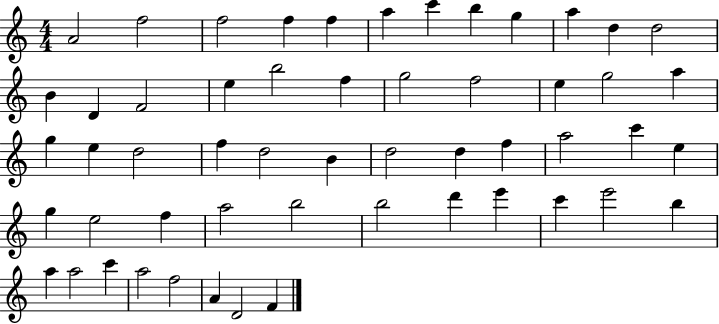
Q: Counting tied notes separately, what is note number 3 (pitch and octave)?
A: F5